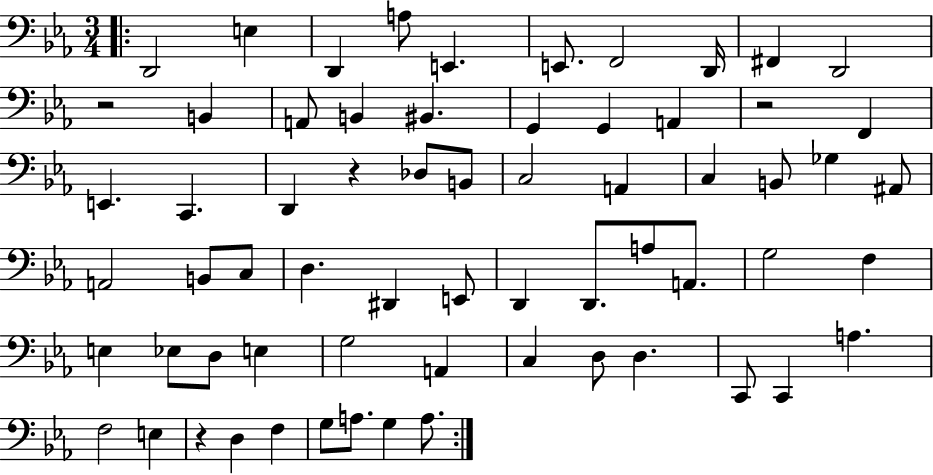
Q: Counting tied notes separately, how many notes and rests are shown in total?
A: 65